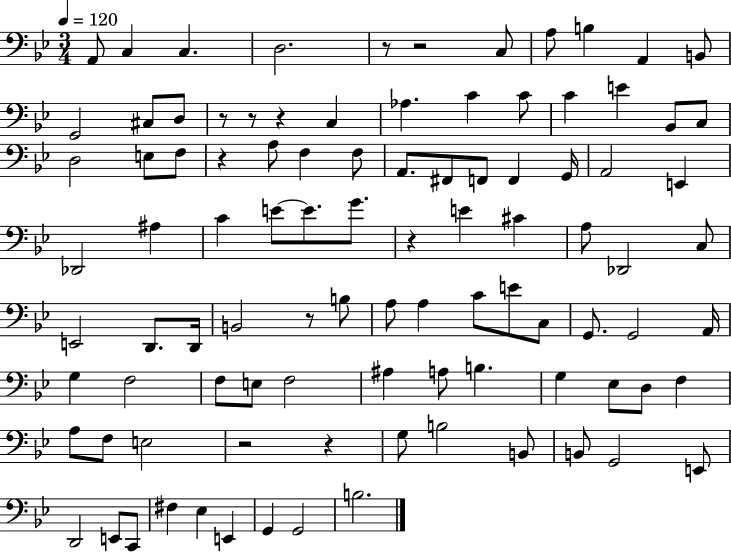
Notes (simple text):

A2/e C3/q C3/q. D3/h. R/e R/h C3/e A3/e B3/q A2/q B2/e G2/h C#3/e D3/e R/e R/e R/q C3/q Ab3/q. C4/q C4/e C4/q E4/q Bb2/e C3/e D3/h E3/e F3/e R/q A3/e F3/q F3/e A2/e. F#2/e F2/e F2/q G2/s A2/h E2/q Db2/h A#3/q C4/q E4/e E4/e. G4/e. R/q E4/q C#4/q A3/e Db2/h C3/e E2/h D2/e. D2/s B2/h R/e B3/e A3/e A3/q C4/e E4/e C3/e G2/e. G2/h A2/s G3/q F3/h F3/e E3/e F3/h A#3/q A3/e B3/q. G3/q Eb3/e D3/e F3/q A3/e F3/e E3/h R/h R/q G3/e B3/h B2/e B2/e G2/h E2/e D2/h E2/e C2/e F#3/q Eb3/q E2/q G2/q G2/h B3/h.